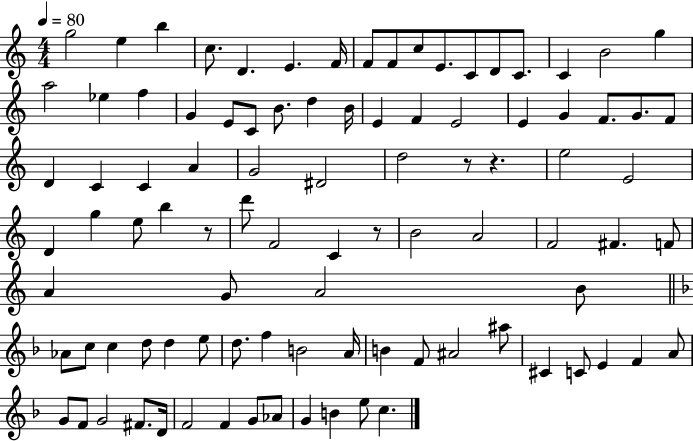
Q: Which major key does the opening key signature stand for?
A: C major